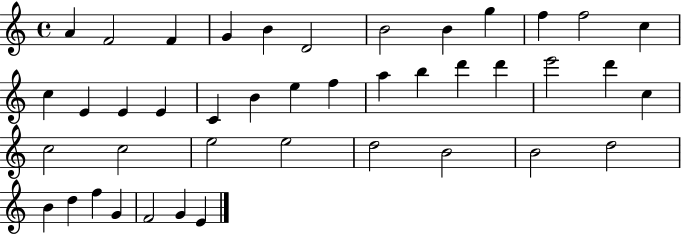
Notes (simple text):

A4/q F4/h F4/q G4/q B4/q D4/h B4/h B4/q G5/q F5/q F5/h C5/q C5/q E4/q E4/q E4/q C4/q B4/q E5/q F5/q A5/q B5/q D6/q D6/q E6/h D6/q C5/q C5/h C5/h E5/h E5/h D5/h B4/h B4/h D5/h B4/q D5/q F5/q G4/q F4/h G4/q E4/q